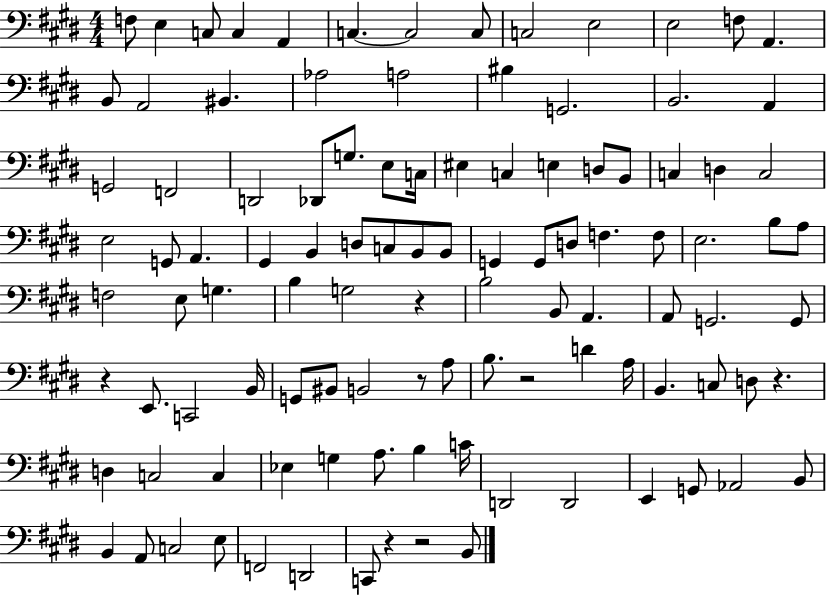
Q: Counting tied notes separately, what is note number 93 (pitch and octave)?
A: B2